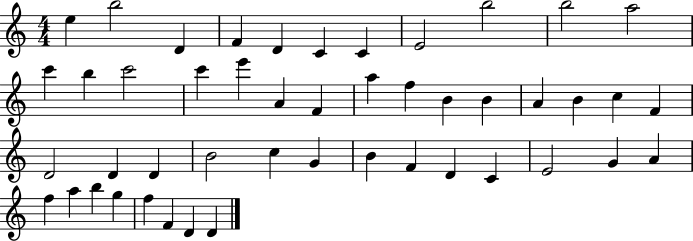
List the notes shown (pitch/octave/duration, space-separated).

E5/q B5/h D4/q F4/q D4/q C4/q C4/q E4/h B5/h B5/h A5/h C6/q B5/q C6/h C6/q E6/q A4/q F4/q A5/q F5/q B4/q B4/q A4/q B4/q C5/q F4/q D4/h D4/q D4/q B4/h C5/q G4/q B4/q F4/q D4/q C4/q E4/h G4/q A4/q F5/q A5/q B5/q G5/q F5/q F4/q D4/q D4/q